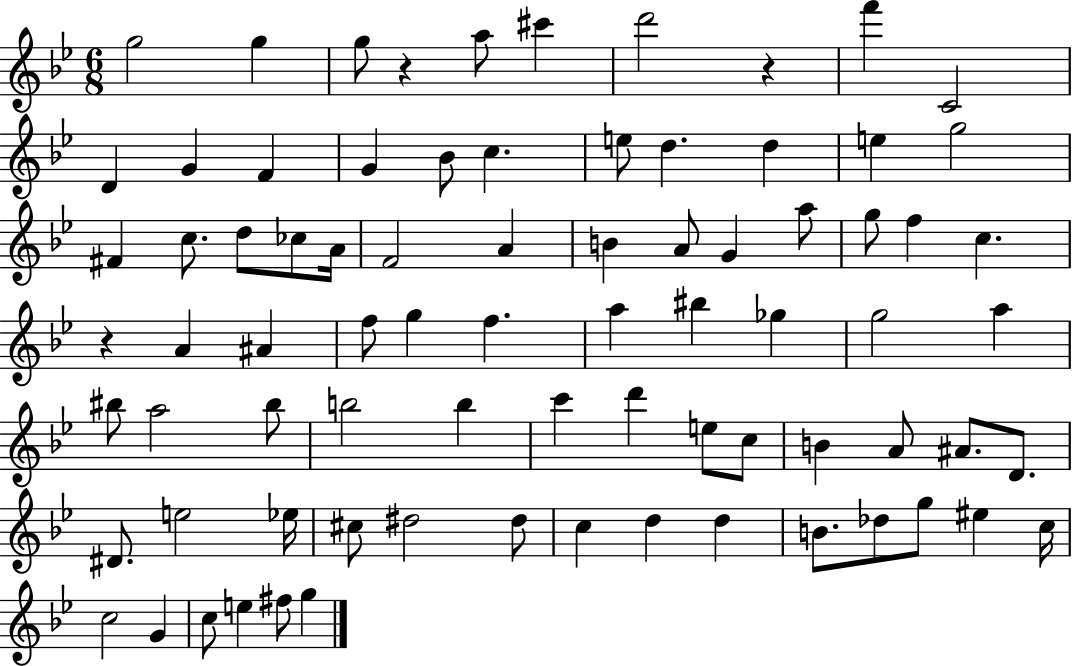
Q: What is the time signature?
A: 6/8